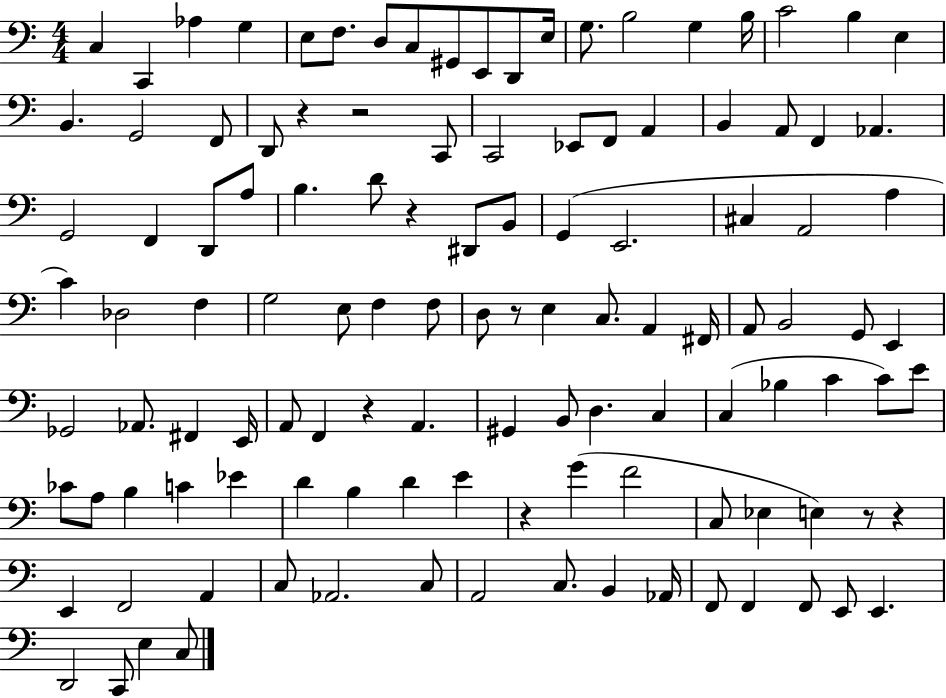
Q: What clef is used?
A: bass